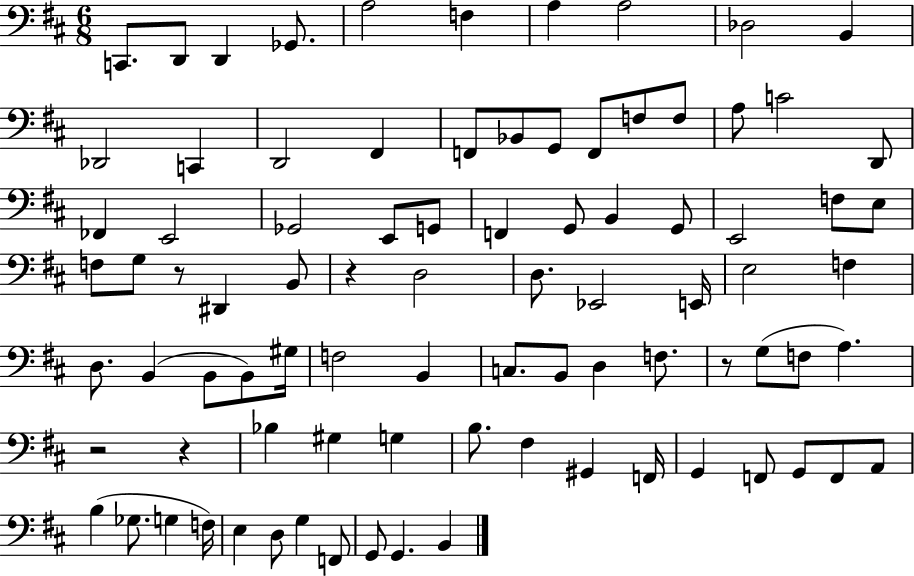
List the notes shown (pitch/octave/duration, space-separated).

C2/e. D2/e D2/q Gb2/e. A3/h F3/q A3/q A3/h Db3/h B2/q Db2/h C2/q D2/h F#2/q F2/e Bb2/e G2/e F2/e F3/e F3/e A3/e C4/h D2/e Fb2/q E2/h Gb2/h E2/e G2/e F2/q G2/e B2/q G2/e E2/h F3/e E3/e F3/e G3/e R/e D#2/q B2/e R/q D3/h D3/e. Eb2/h E2/s E3/h F3/q D3/e. B2/q B2/e B2/e G#3/s F3/h B2/q C3/e. B2/e D3/q F3/e. R/e G3/e F3/e A3/q. R/h R/q Bb3/q G#3/q G3/q B3/e. F#3/q G#2/q F2/s G2/q F2/e G2/e F2/e A2/e B3/q Gb3/e. G3/q F3/s E3/q D3/e G3/q F2/e G2/e G2/q. B2/q